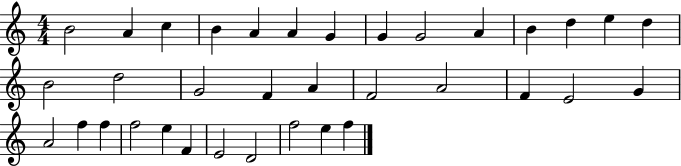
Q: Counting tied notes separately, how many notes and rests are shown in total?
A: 35